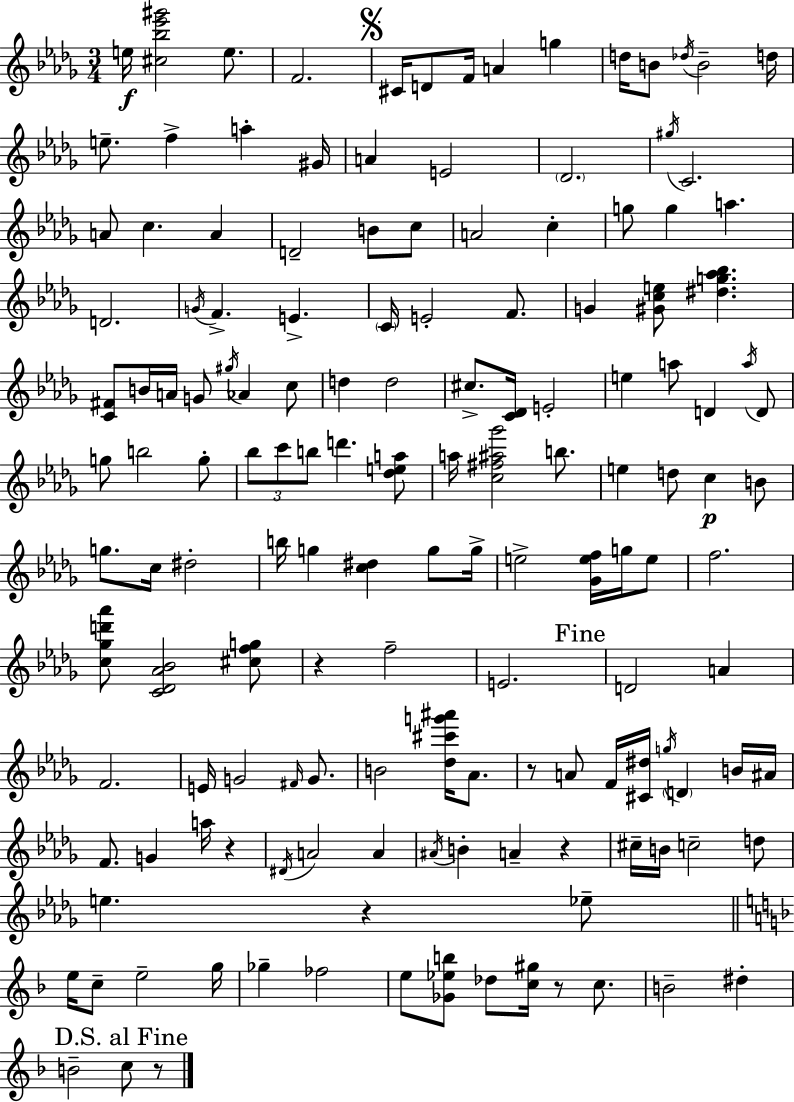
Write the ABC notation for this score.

X:1
T:
M:3/4
L:1/8
K:Bbm
!f!=e/2 [^cb_e'^g']4 =e3/2 | F6 !segno!| ^C/2 =D F/2 =A2 =g2 | =d/2 =B {/_d/2} !tenuto!=B4 =d/2 |
!tenuto!=e3/2 !accent!f2 .=a2 ^G/2 | =A2 =E4 | D6 | {/^g/2} C6 |
=A c3 =A2 | !tenuto!=D4 =B c | =A4 .c2 | =g =g2 =a3 |
=D6 | {/=G/2} !accent!F3 !accent!=E3 | C/2 .=E4 F3/2 | =G2 [^Gc=e] [^d=gab]3 |
[C^F] =B/2 =A/2 =G {/^g/2} _A2 c | =d2 =d4 | !accent!^c3/2 [=CD]/2 .=E4 | =e2 =a =D2 {/=a/2} =D |
=g =b4 .=g | (3b c' =b =d'3 [_d=e=a] | =a/2 [c^f^ag']4 =b3/2 | =e2 =d !p!c2 =B |
=g3/2 c/2 .^d4 | =b/2 =g2 [c^d]2 =g !accent!=g/2 | !accent!=e4 [G=ef]/2 =g/2 =e | f6 |
[cg=d'a'] [C_DAB]4 [^cf=g] | z2 !tenuto!f4 | =E6 "^Fine"| =D4 =A2 |
F6 | =E/2 =G4 {^F/2} =G3/2 | =B4 [d^c'=g'^a']/2 _A3/2 | z =A F/2 [^C^d]/2 {/=g/2} =D2 =B/2 ^A/2 |
F3/2 =G2 =a/2 z2 | {/^D/2} =A4 =A2 | {/^A/2} .=B2 !tenuto!=A2 z2 | !tenuto!^c/2 =B/2 !tenuto!=c4 =d |
=e3 z2 !tenuto!_e ||
K:Dm
e/2 !tenuto!c !tenuto!e4 g/2 | !tenuto!_g2 _f4 | e [_G_e=b] _d [c^g]/2 z c3/2 | !tenuto!=B4 .^d2 |
!tenuto!=B4 c z "^D.S. al Fine"|]